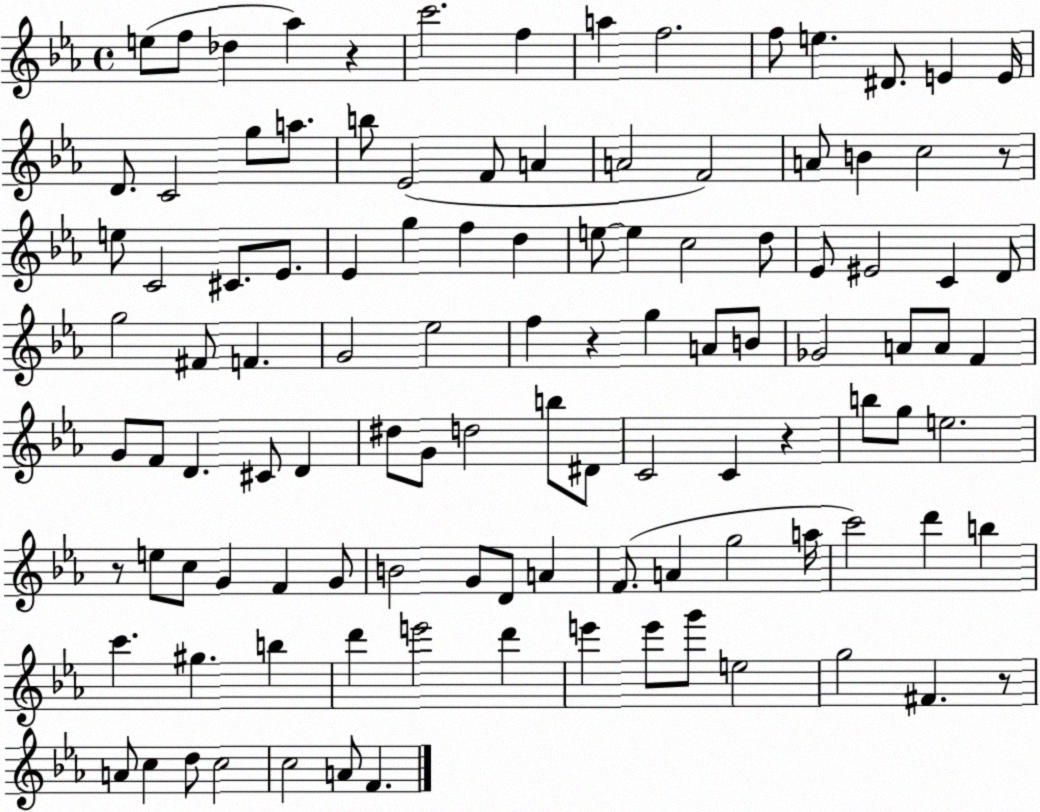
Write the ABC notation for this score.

X:1
T:
M:C
L:1/8
K:Eb
(=e f _d2 a2) z2 | c'6 f2 | =a2 f6 | f =e3 ^D3/2 =E2 =E/2 |
D3/2 C4 g =a3/2 | =b (E4 F =A2 | =A4 F4) | =A =B2 c4 z |
=e C4 ^C3/2 _E3/2 | E2 g2 f2 d2 | =e- =e2 c4 d | E ^E4 C2 D |
g4 ^F =F3 | G4 e4 | f2 z2 g2 =A =B | _G4 =A =A F2 |
G F D3 ^C D2 | ^d G =d4 =b ^D | C4 C2 z2 | =b g =e6 |
z =e c G2 F2 G | =B4 G D =A2 | (F3/2 =A2 g4 =a/2 | c'4) d'2 =b2 |
c'3 ^g3 =b2 | d'2 =e'4 d'2 | =e'2 =e' g' =e4 | g4 ^F3 z |
=A c2 d c4 | c4 =A F3 |]